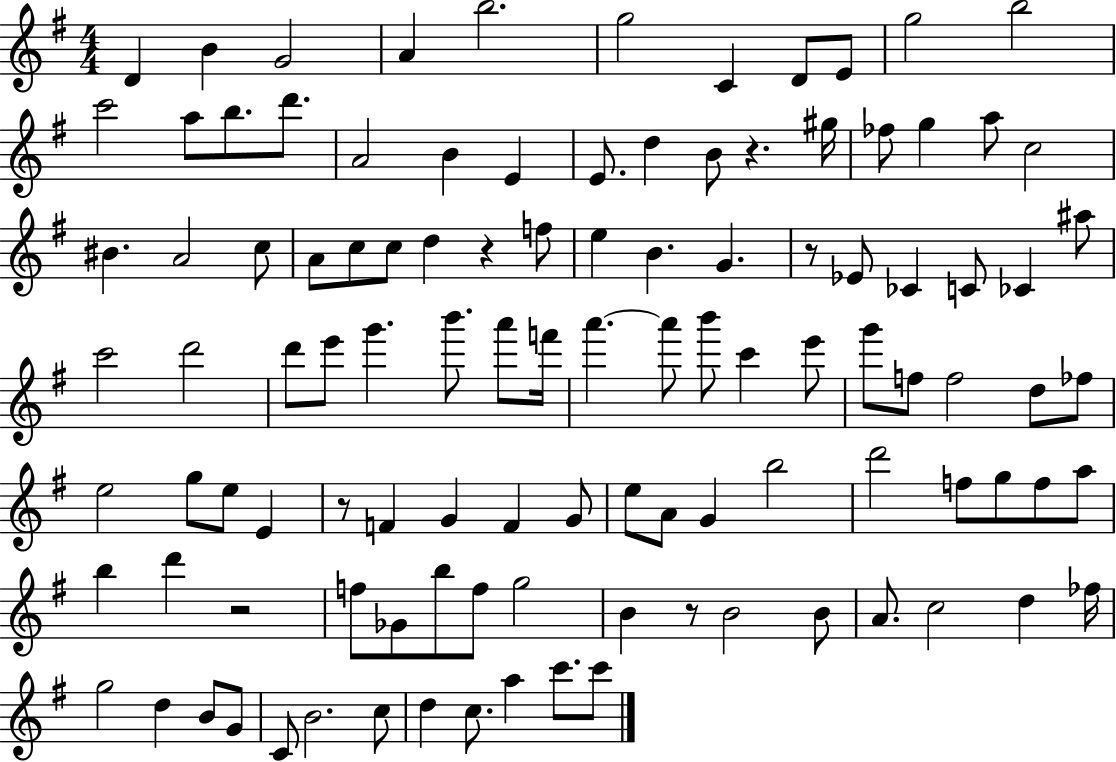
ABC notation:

X:1
T:
M:4/4
L:1/8
K:G
D2 B2 G4 | A2 b6 | g4 C2 D E | g4 b4 |
c'4 a b3/2 d'3/2 | A4 B2 E2 | E3/2 d2 B z3 ^g/2 | _f g2 a c4 |
^B3 A4 c | A c c d2 z2 =f | e2 B3 G3 | z _E _C2 =C _C2 ^a |
c'4 d'4 | d' e' g'3 b'3/2 a' =f'/2 | a'3- a' b' c'2 e' | g' =f =f4 d _f |
e4 g e E2 | z =F2 G2 =F2 G | e A G2 b4 | d'4 =f g =f a |
b2 d'2 z4 | =f _G b =f =g4 | B2 z B4 B | A3/2 c4 d2 _f/2 |
g4 d2 B G | C B6 c | d2 c3/2 a2 c'3/2 c' |]